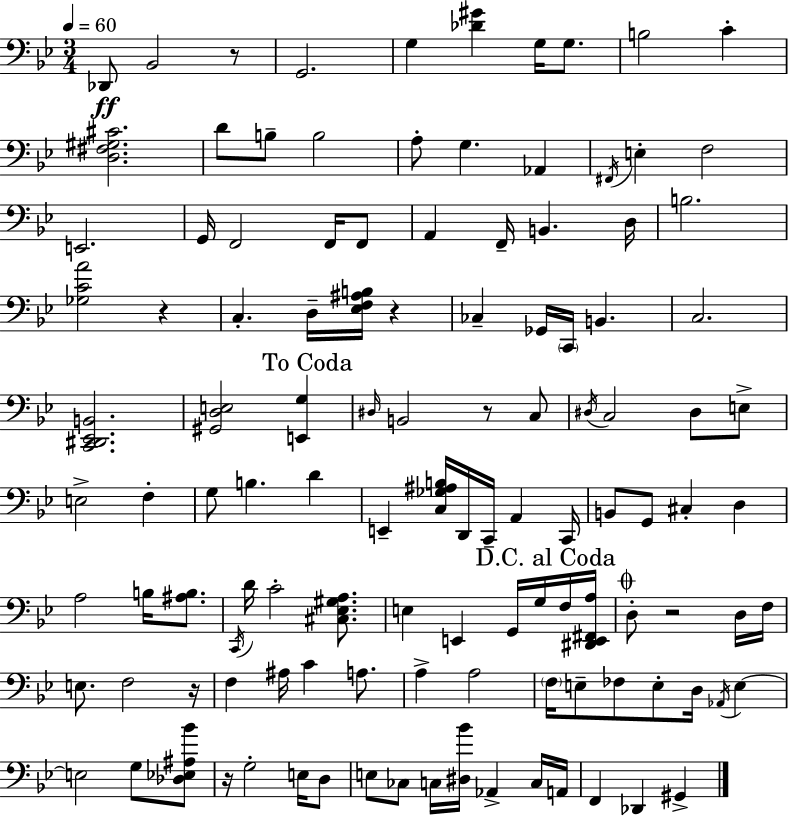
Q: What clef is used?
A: bass